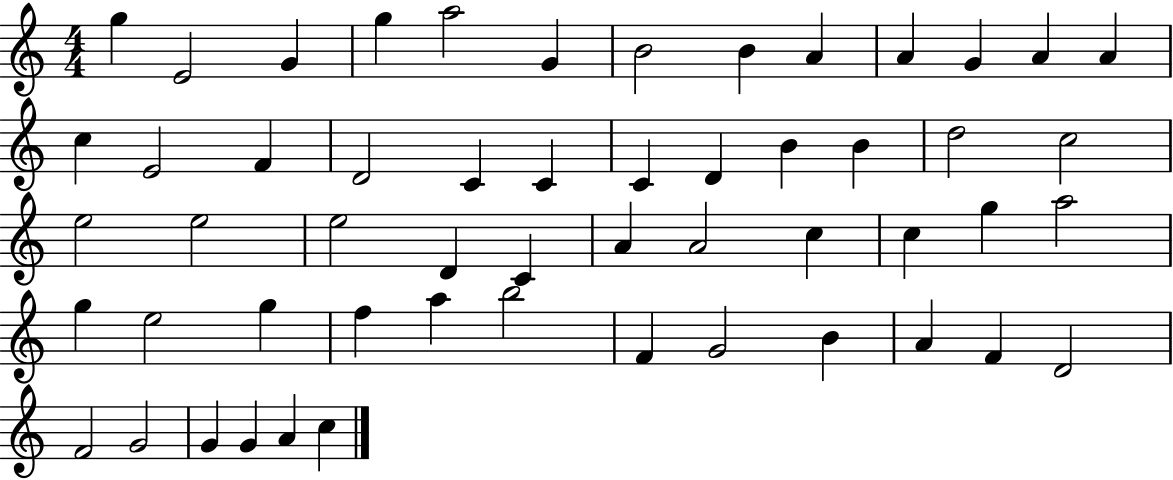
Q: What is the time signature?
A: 4/4